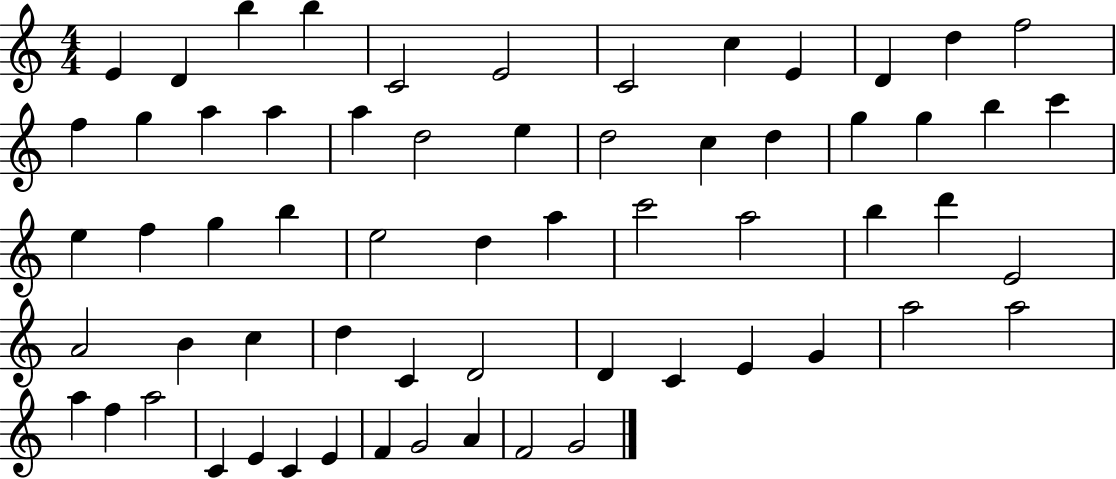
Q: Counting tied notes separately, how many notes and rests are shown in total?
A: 62